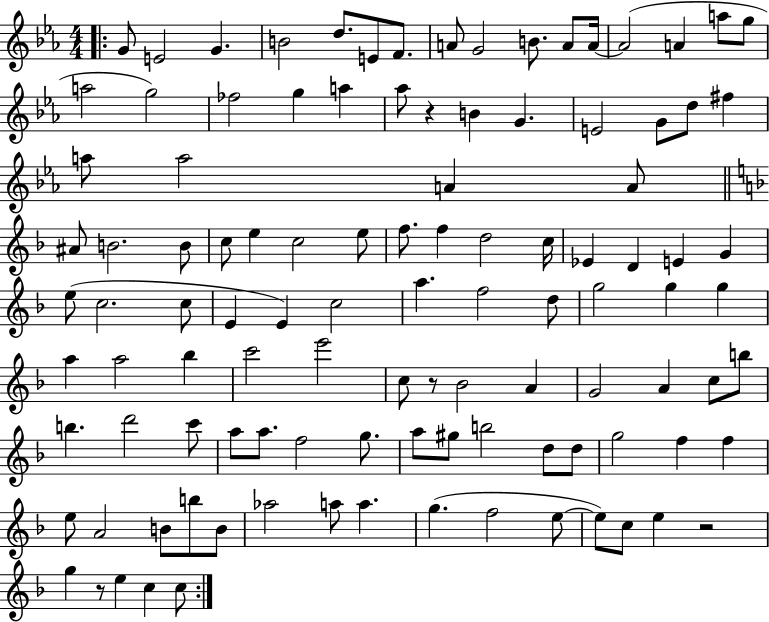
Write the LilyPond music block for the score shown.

{
  \clef treble
  \numericTimeSignature
  \time 4/4
  \key ees \major
  \repeat volta 2 { \bar ".|:" g'8 e'2 g'4. | b'2 d''8. e'8 f'8. | a'8 g'2 b'8. a'8 a'16~ | a'2( a'4 a''8 g''8 | \break a''2 g''2) | fes''2 g''4 a''4 | aes''8 r4 b'4 g'4. | e'2 g'8 d''8 fis''4 | \break a''8 a''2 a'4 a'8 | \bar "||" \break \key d \minor ais'8 b'2. b'8 | c''8 e''4 c''2 e''8 | f''8. f''4 d''2 c''16 | ees'4 d'4 e'4 g'4 | \break e''8( c''2. c''8 | e'4 e'4) c''2 | a''4. f''2 d''8 | g''2 g''4 g''4 | \break a''4 a''2 bes''4 | c'''2 e'''2 | c''8 r8 bes'2 a'4 | g'2 a'4 c''8 b''8 | \break b''4. d'''2 c'''8 | a''8 a''8. f''2 g''8. | a''8 gis''8 b''2 d''8 d''8 | g''2 f''4 f''4 | \break e''8 a'2 b'8 b''8 b'8 | aes''2 a''8 a''4. | g''4.( f''2 e''8~ | e''8) c''8 e''4 r2 | \break g''4 r8 e''4 c''4 c''8 | }
}